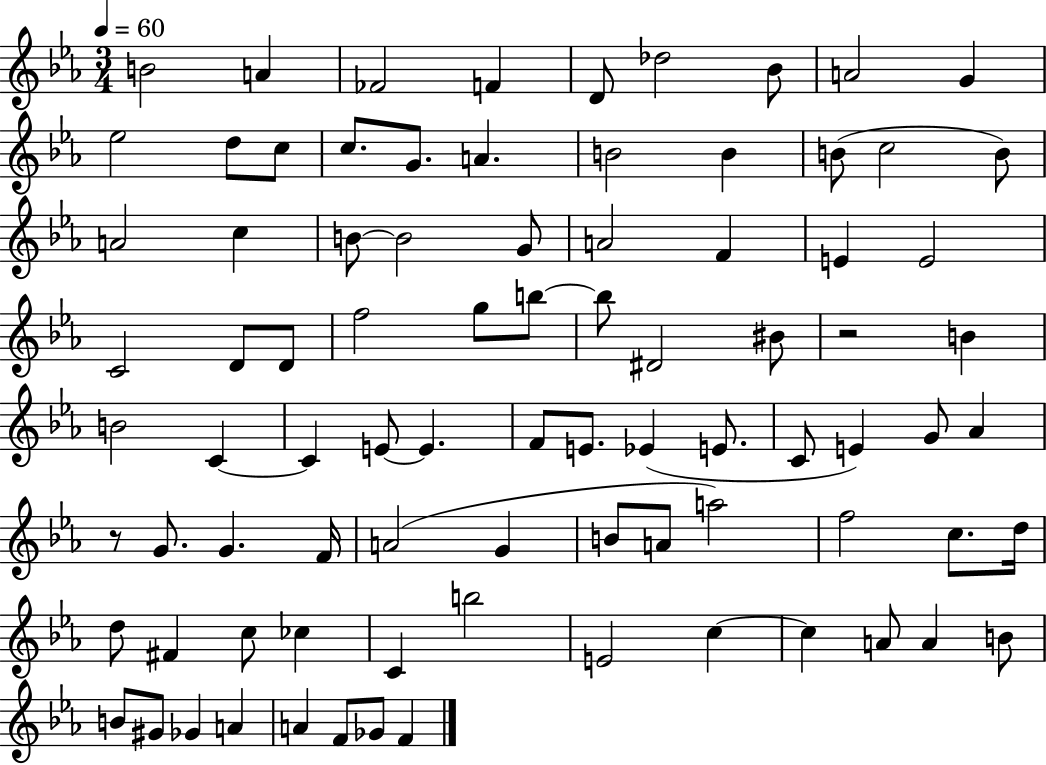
B4/h A4/q Fb4/h F4/q D4/e Db5/h Bb4/e A4/h G4/q Eb5/h D5/e C5/e C5/e. G4/e. A4/q. B4/h B4/q B4/e C5/h B4/e A4/h C5/q B4/e B4/h G4/e A4/h F4/q E4/q E4/h C4/h D4/e D4/e F5/h G5/e B5/e B5/e D#4/h B#4/e R/h B4/q B4/h C4/q C4/q E4/e E4/q. F4/e E4/e. Eb4/q E4/e. C4/e E4/q G4/e Ab4/q R/e G4/e. G4/q. F4/s A4/h G4/q B4/e A4/e A5/h F5/h C5/e. D5/s D5/e F#4/q C5/e Cb5/q C4/q B5/h E4/h C5/q C5/q A4/e A4/q B4/e B4/e G#4/e Gb4/q A4/q A4/q F4/e Gb4/e F4/q